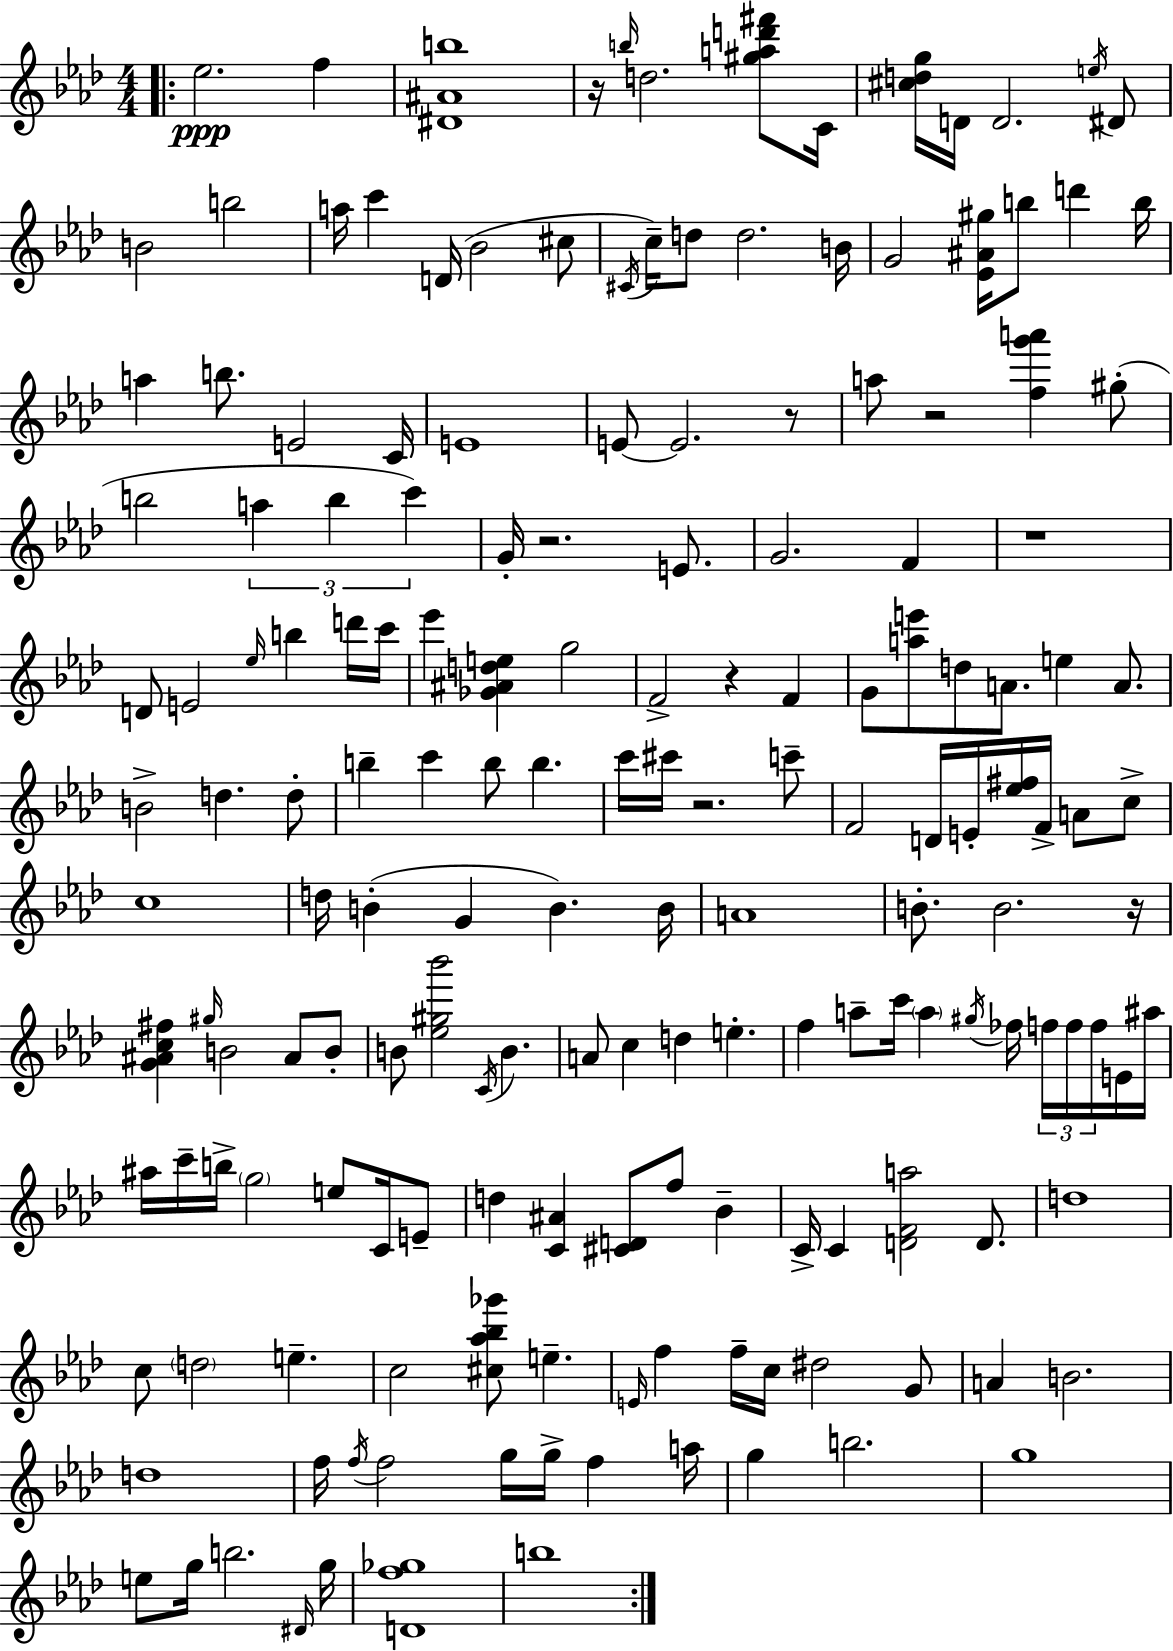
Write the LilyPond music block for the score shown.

{
  \clef treble
  \numericTimeSignature
  \time 4/4
  \key aes \major
  \repeat volta 2 { \bar ".|:" ees''2.\ppp f''4 | <dis' ais' b''>1 | r16 \grace { b''16 } d''2. <gis'' a'' d''' fis'''>8 c'16 | <cis'' d'' g''>16 d'16 d'2. \acciaccatura { e''16 } dis'8 | \break b'2 b''2 | a''16 c'''4 d'16( bes'2 cis''8 | \acciaccatura { cis'16 }) c''16-- d''8 d''2. b'16 | g'2 <ees' ais' gis''>16 b''8 d'''4 b''16 | \break a''4 b''8. e'2 c'16 | e'1 | e'8~ e'2. r8 | a''8 r2 <f'' g''' a'''>4 gis''8-.( | \break b''2 \tuplet 3/2 { a''4 b''4 c'''4) } | g'16-. r2. e'8. | g'2. f'4 | r1 | \break d'8 e'2 \grace { ees''16 } b''4 d'''16 c'''16 | ees'''4 <ges' ais' d'' e''>4 g''2 | f'2-> r4 f'4 | g'8 <a'' e'''>8 d''8 a'8. e''4 a'8. | \break b'2-> d''4. d''8-. | b''4-- c'''4 b''8 b''4. | c'''16 cis'''16 r2. c'''8-- | f'2 d'16 e'16-. <ees'' fis''>16 f'16-> a'8 c''8-> | \break c''1 | d''16 b'4-.( g'4 b'4.) b'16 | a'1 | b'8.-. b'2. r16 | \break <g' ais' c'' fis''>4 \grace { gis''16 } b'2 ais'8 b'8-. | b'8 <ees'' gis'' bes'''>2 \acciaccatura { c'16 } b'4. | a'8 c''4 d''4 e''4.-. | f''4 a''8-- c'''16 \parenthesize a''4 \acciaccatura { gis''16 } fes''16 \tuplet 3/2 { f''16 f''16 f''16 } e'16 ais''16 | \break ais''16 c'''16-- b''16-> \parenthesize g''2 e''8 c'16 e'8-- | d''4 <c' ais'>4 <cis' d'>8 f''8 bes'4-- | c'16-> c'4 <d' f' a''>2 d'8. | d''1 | \break c''8 \parenthesize d''2 e''4.-- | c''2 <cis'' aes'' bes'' ges'''>8 e''4.-- | \grace { e'16 } f''4 f''16-- c''16 dis''2 g'8 | a'4 b'2. | \break d''1 | f''16 \acciaccatura { f''16 } f''2 g''16 g''16-> f''4 a''16 | g''4 b''2. | g''1 | \break e''8 g''16 b''2. \grace { dis'16 } g''16 | <d' f'' ges''>1 | b''1 | }
}